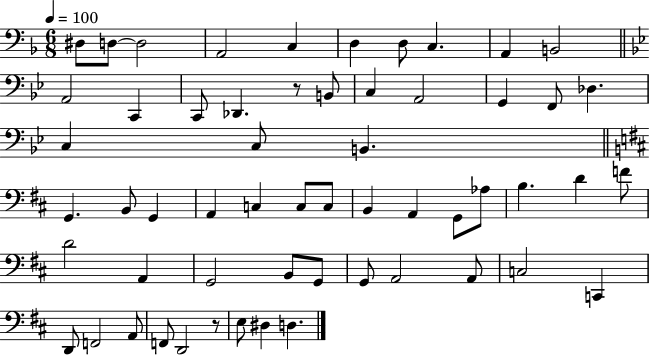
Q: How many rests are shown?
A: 2